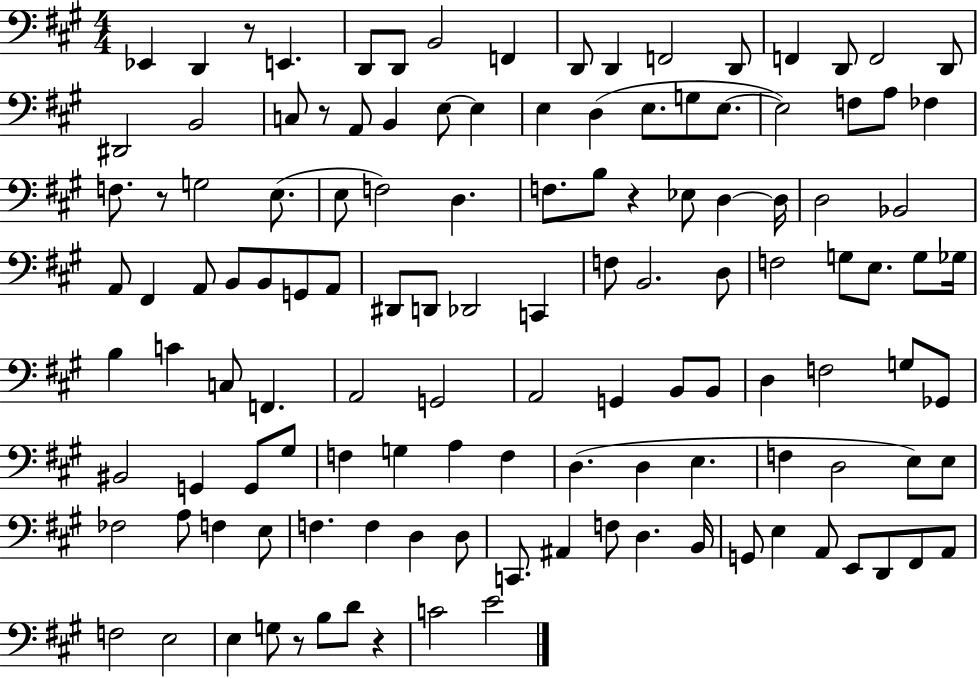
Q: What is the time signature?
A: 4/4